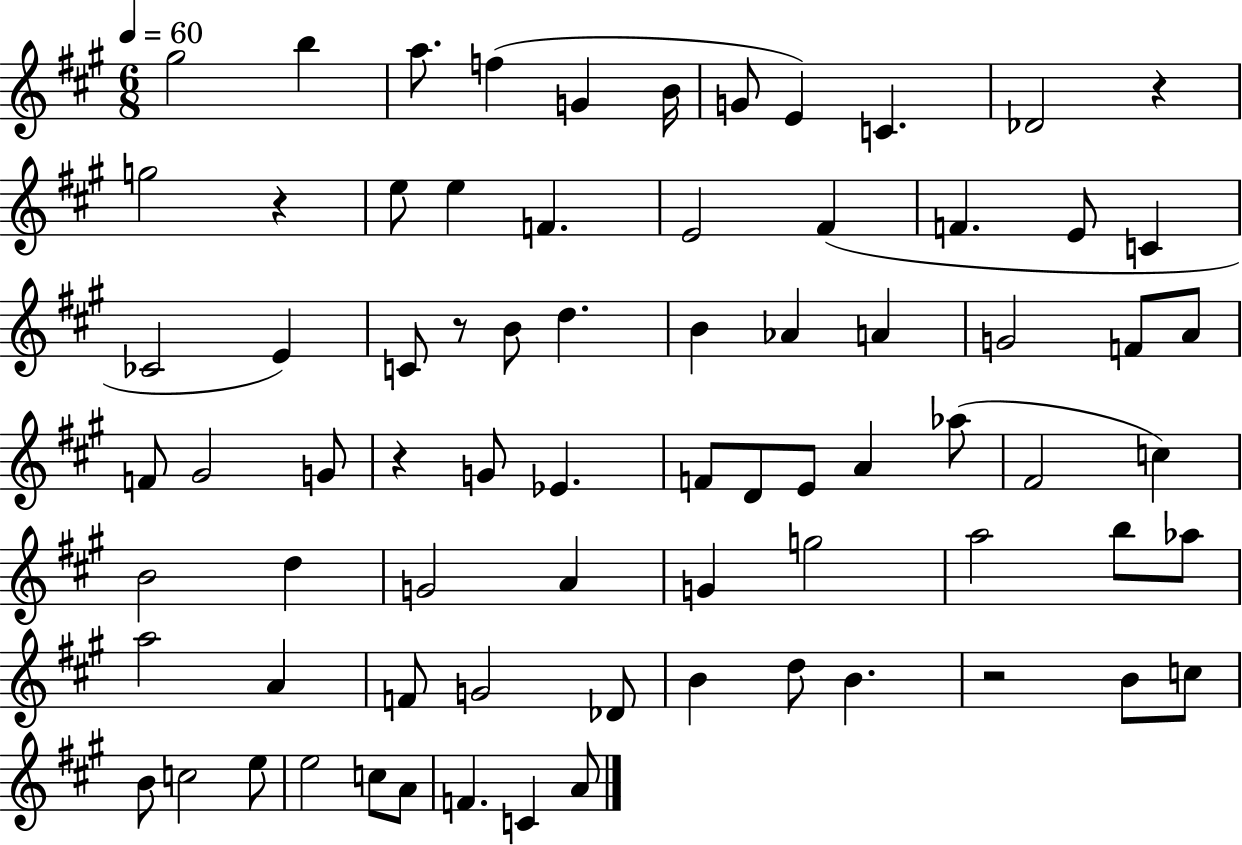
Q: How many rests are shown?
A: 5